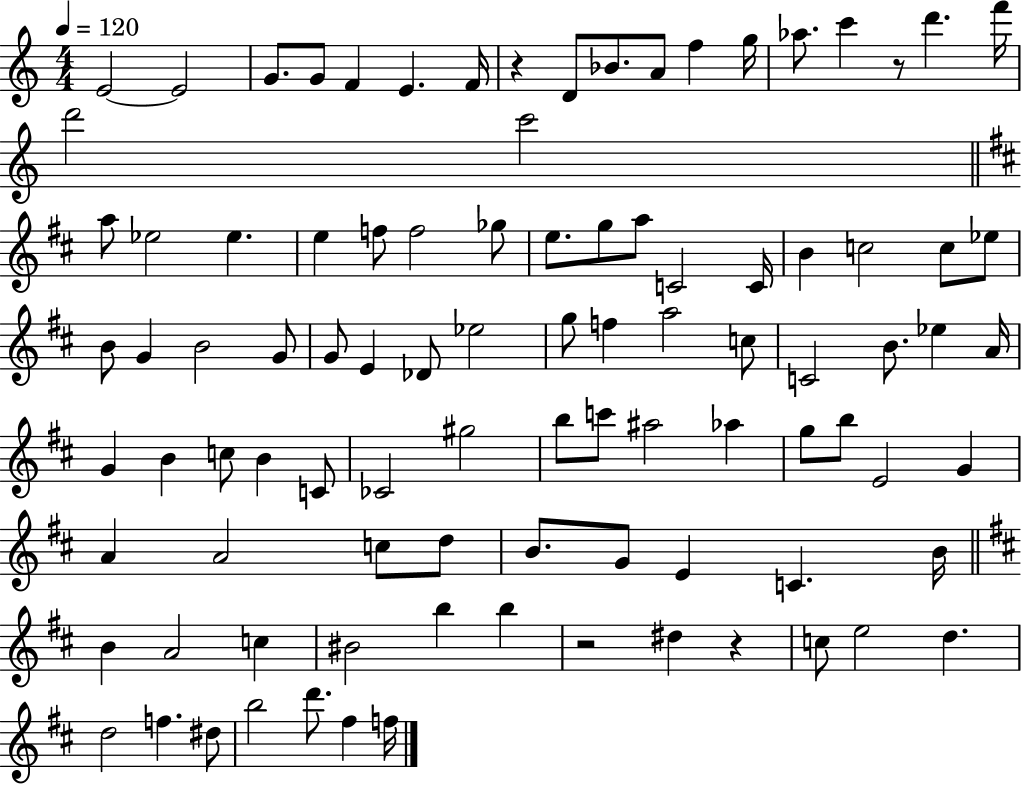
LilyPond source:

{
  \clef treble
  \numericTimeSignature
  \time 4/4
  \key c \major
  \tempo 4 = 120
  e'2~ e'2 | g'8. g'8 f'4 e'4. f'16 | r4 d'8 bes'8. a'8 f''4 g''16 | aes''8. c'''4 r8 d'''4. f'''16 | \break d'''2 c'''2 | \bar "||" \break \key d \major a''8 ees''2 ees''4. | e''4 f''8 f''2 ges''8 | e''8. g''8 a''8 c'2 c'16 | b'4 c''2 c''8 ees''8 | \break b'8 g'4 b'2 g'8 | g'8 e'4 des'8 ees''2 | g''8 f''4 a''2 c''8 | c'2 b'8. ees''4 a'16 | \break g'4 b'4 c''8 b'4 c'8 | ces'2 gis''2 | b''8 c'''8 ais''2 aes''4 | g''8 b''8 e'2 g'4 | \break a'4 a'2 c''8 d''8 | b'8. g'8 e'4 c'4. b'16 | \bar "||" \break \key b \minor b'4 a'2 c''4 | bis'2 b''4 b''4 | r2 dis''4 r4 | c''8 e''2 d''4. | \break d''2 f''4. dis''8 | b''2 d'''8. fis''4 f''16 | \bar "|."
}